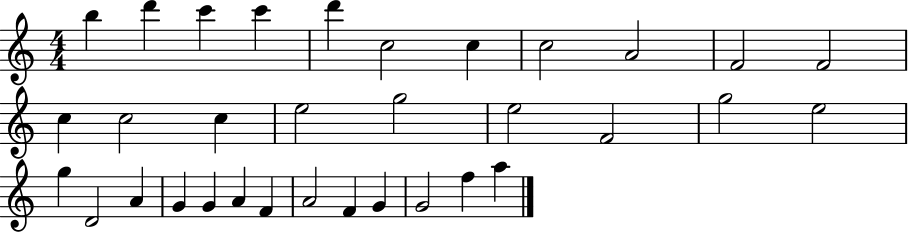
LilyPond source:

{
  \clef treble
  \numericTimeSignature
  \time 4/4
  \key c \major
  b''4 d'''4 c'''4 c'''4 | d'''4 c''2 c''4 | c''2 a'2 | f'2 f'2 | \break c''4 c''2 c''4 | e''2 g''2 | e''2 f'2 | g''2 e''2 | \break g''4 d'2 a'4 | g'4 g'4 a'4 f'4 | a'2 f'4 g'4 | g'2 f''4 a''4 | \break \bar "|."
}